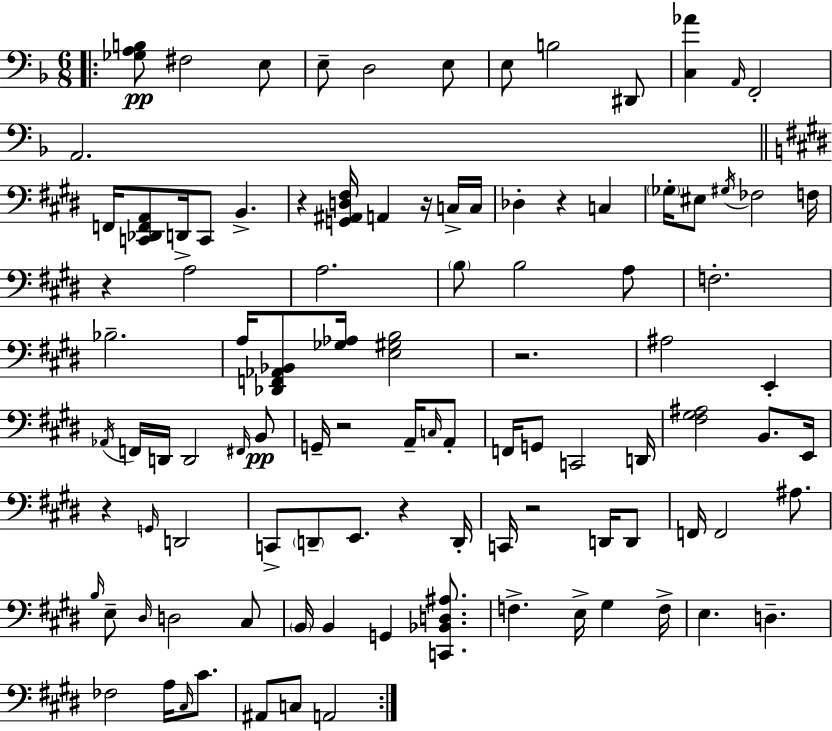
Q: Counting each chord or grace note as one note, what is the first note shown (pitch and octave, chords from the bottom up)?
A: [Gb3,A3,B3]